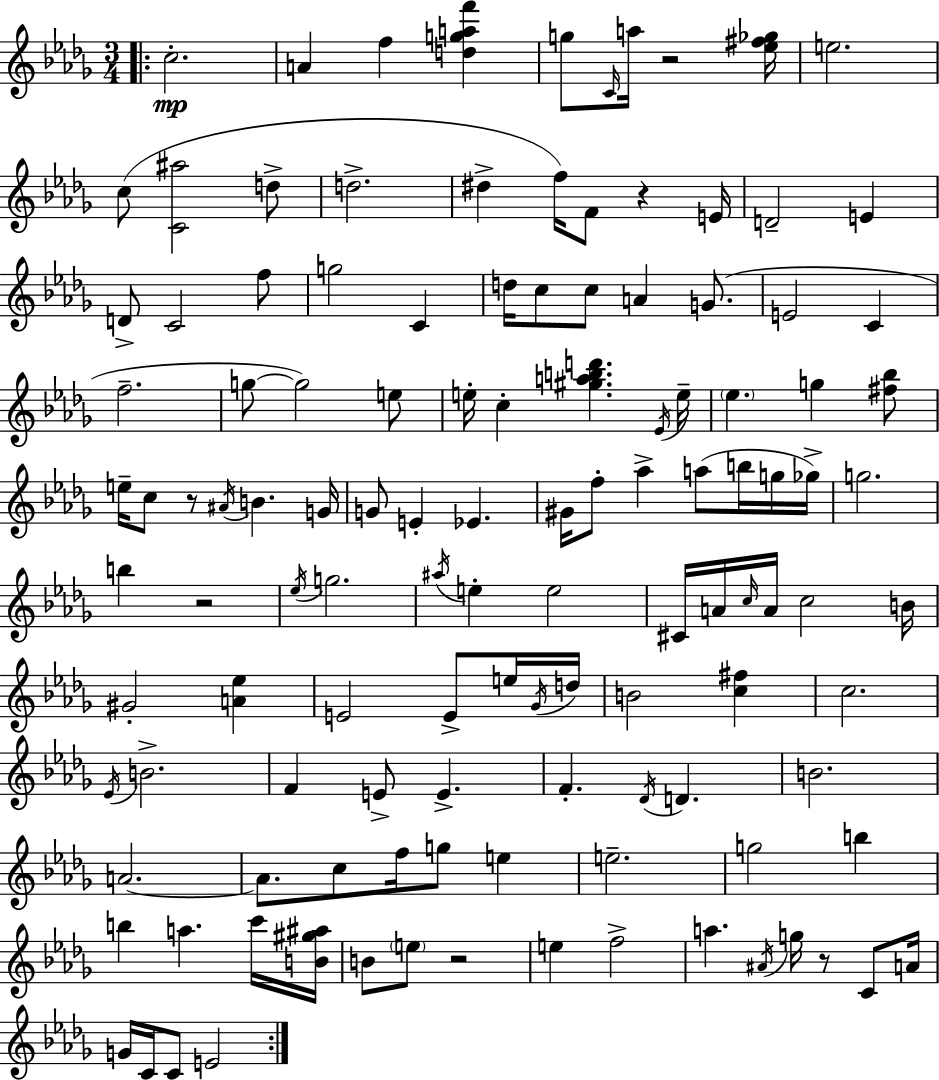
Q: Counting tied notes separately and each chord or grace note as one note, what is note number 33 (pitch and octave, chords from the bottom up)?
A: G5